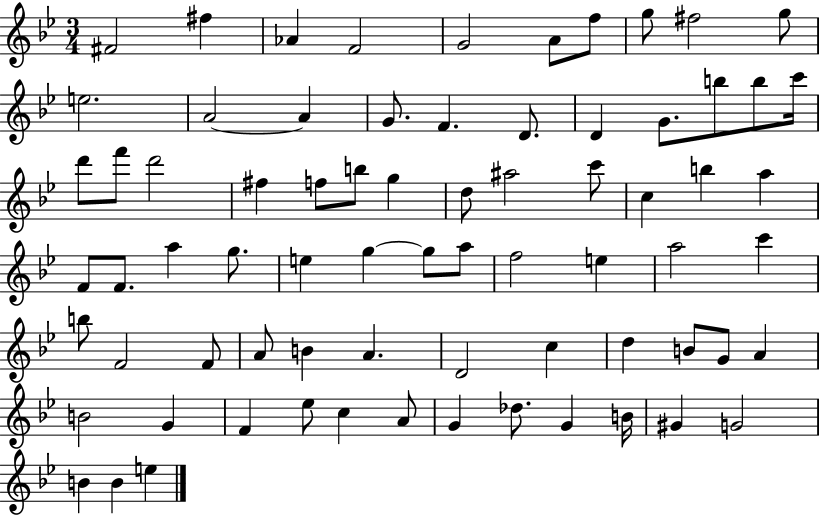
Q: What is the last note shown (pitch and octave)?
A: E5